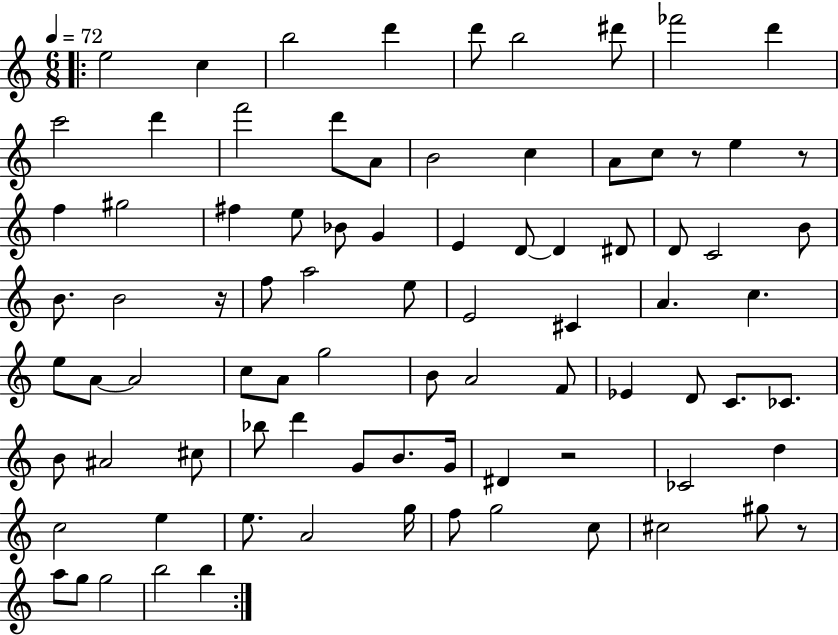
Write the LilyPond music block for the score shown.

{
  \clef treble
  \numericTimeSignature
  \time 6/8
  \key c \major
  \tempo 4 = 72
  \repeat volta 2 { \bar ".|:" e''2 c''4 | b''2 d'''4 | d'''8 b''2 dis'''8 | fes'''2 d'''4 | \break c'''2 d'''4 | f'''2 d'''8 a'8 | b'2 c''4 | a'8 c''8 r8 e''4 r8 | \break f''4 gis''2 | fis''4 e''8 bes'8 g'4 | e'4 d'8~ d'4 dis'8 | d'8 c'2 b'8 | \break b'8. b'2 r16 | f''8 a''2 e''8 | e'2 cis'4 | a'4. c''4. | \break e''8 a'8~ a'2 | c''8 a'8 g''2 | b'8 a'2 f'8 | ees'4 d'8 c'8. ces'8. | \break b'8 ais'2 cis''8 | bes''8 d'''4 g'8 b'8. g'16 | dis'4 r2 | ces'2 d''4 | \break c''2 e''4 | e''8. a'2 g''16 | f''8 g''2 c''8 | cis''2 gis''8 r8 | \break a''8 g''8 g''2 | b''2 b''4 | }
}